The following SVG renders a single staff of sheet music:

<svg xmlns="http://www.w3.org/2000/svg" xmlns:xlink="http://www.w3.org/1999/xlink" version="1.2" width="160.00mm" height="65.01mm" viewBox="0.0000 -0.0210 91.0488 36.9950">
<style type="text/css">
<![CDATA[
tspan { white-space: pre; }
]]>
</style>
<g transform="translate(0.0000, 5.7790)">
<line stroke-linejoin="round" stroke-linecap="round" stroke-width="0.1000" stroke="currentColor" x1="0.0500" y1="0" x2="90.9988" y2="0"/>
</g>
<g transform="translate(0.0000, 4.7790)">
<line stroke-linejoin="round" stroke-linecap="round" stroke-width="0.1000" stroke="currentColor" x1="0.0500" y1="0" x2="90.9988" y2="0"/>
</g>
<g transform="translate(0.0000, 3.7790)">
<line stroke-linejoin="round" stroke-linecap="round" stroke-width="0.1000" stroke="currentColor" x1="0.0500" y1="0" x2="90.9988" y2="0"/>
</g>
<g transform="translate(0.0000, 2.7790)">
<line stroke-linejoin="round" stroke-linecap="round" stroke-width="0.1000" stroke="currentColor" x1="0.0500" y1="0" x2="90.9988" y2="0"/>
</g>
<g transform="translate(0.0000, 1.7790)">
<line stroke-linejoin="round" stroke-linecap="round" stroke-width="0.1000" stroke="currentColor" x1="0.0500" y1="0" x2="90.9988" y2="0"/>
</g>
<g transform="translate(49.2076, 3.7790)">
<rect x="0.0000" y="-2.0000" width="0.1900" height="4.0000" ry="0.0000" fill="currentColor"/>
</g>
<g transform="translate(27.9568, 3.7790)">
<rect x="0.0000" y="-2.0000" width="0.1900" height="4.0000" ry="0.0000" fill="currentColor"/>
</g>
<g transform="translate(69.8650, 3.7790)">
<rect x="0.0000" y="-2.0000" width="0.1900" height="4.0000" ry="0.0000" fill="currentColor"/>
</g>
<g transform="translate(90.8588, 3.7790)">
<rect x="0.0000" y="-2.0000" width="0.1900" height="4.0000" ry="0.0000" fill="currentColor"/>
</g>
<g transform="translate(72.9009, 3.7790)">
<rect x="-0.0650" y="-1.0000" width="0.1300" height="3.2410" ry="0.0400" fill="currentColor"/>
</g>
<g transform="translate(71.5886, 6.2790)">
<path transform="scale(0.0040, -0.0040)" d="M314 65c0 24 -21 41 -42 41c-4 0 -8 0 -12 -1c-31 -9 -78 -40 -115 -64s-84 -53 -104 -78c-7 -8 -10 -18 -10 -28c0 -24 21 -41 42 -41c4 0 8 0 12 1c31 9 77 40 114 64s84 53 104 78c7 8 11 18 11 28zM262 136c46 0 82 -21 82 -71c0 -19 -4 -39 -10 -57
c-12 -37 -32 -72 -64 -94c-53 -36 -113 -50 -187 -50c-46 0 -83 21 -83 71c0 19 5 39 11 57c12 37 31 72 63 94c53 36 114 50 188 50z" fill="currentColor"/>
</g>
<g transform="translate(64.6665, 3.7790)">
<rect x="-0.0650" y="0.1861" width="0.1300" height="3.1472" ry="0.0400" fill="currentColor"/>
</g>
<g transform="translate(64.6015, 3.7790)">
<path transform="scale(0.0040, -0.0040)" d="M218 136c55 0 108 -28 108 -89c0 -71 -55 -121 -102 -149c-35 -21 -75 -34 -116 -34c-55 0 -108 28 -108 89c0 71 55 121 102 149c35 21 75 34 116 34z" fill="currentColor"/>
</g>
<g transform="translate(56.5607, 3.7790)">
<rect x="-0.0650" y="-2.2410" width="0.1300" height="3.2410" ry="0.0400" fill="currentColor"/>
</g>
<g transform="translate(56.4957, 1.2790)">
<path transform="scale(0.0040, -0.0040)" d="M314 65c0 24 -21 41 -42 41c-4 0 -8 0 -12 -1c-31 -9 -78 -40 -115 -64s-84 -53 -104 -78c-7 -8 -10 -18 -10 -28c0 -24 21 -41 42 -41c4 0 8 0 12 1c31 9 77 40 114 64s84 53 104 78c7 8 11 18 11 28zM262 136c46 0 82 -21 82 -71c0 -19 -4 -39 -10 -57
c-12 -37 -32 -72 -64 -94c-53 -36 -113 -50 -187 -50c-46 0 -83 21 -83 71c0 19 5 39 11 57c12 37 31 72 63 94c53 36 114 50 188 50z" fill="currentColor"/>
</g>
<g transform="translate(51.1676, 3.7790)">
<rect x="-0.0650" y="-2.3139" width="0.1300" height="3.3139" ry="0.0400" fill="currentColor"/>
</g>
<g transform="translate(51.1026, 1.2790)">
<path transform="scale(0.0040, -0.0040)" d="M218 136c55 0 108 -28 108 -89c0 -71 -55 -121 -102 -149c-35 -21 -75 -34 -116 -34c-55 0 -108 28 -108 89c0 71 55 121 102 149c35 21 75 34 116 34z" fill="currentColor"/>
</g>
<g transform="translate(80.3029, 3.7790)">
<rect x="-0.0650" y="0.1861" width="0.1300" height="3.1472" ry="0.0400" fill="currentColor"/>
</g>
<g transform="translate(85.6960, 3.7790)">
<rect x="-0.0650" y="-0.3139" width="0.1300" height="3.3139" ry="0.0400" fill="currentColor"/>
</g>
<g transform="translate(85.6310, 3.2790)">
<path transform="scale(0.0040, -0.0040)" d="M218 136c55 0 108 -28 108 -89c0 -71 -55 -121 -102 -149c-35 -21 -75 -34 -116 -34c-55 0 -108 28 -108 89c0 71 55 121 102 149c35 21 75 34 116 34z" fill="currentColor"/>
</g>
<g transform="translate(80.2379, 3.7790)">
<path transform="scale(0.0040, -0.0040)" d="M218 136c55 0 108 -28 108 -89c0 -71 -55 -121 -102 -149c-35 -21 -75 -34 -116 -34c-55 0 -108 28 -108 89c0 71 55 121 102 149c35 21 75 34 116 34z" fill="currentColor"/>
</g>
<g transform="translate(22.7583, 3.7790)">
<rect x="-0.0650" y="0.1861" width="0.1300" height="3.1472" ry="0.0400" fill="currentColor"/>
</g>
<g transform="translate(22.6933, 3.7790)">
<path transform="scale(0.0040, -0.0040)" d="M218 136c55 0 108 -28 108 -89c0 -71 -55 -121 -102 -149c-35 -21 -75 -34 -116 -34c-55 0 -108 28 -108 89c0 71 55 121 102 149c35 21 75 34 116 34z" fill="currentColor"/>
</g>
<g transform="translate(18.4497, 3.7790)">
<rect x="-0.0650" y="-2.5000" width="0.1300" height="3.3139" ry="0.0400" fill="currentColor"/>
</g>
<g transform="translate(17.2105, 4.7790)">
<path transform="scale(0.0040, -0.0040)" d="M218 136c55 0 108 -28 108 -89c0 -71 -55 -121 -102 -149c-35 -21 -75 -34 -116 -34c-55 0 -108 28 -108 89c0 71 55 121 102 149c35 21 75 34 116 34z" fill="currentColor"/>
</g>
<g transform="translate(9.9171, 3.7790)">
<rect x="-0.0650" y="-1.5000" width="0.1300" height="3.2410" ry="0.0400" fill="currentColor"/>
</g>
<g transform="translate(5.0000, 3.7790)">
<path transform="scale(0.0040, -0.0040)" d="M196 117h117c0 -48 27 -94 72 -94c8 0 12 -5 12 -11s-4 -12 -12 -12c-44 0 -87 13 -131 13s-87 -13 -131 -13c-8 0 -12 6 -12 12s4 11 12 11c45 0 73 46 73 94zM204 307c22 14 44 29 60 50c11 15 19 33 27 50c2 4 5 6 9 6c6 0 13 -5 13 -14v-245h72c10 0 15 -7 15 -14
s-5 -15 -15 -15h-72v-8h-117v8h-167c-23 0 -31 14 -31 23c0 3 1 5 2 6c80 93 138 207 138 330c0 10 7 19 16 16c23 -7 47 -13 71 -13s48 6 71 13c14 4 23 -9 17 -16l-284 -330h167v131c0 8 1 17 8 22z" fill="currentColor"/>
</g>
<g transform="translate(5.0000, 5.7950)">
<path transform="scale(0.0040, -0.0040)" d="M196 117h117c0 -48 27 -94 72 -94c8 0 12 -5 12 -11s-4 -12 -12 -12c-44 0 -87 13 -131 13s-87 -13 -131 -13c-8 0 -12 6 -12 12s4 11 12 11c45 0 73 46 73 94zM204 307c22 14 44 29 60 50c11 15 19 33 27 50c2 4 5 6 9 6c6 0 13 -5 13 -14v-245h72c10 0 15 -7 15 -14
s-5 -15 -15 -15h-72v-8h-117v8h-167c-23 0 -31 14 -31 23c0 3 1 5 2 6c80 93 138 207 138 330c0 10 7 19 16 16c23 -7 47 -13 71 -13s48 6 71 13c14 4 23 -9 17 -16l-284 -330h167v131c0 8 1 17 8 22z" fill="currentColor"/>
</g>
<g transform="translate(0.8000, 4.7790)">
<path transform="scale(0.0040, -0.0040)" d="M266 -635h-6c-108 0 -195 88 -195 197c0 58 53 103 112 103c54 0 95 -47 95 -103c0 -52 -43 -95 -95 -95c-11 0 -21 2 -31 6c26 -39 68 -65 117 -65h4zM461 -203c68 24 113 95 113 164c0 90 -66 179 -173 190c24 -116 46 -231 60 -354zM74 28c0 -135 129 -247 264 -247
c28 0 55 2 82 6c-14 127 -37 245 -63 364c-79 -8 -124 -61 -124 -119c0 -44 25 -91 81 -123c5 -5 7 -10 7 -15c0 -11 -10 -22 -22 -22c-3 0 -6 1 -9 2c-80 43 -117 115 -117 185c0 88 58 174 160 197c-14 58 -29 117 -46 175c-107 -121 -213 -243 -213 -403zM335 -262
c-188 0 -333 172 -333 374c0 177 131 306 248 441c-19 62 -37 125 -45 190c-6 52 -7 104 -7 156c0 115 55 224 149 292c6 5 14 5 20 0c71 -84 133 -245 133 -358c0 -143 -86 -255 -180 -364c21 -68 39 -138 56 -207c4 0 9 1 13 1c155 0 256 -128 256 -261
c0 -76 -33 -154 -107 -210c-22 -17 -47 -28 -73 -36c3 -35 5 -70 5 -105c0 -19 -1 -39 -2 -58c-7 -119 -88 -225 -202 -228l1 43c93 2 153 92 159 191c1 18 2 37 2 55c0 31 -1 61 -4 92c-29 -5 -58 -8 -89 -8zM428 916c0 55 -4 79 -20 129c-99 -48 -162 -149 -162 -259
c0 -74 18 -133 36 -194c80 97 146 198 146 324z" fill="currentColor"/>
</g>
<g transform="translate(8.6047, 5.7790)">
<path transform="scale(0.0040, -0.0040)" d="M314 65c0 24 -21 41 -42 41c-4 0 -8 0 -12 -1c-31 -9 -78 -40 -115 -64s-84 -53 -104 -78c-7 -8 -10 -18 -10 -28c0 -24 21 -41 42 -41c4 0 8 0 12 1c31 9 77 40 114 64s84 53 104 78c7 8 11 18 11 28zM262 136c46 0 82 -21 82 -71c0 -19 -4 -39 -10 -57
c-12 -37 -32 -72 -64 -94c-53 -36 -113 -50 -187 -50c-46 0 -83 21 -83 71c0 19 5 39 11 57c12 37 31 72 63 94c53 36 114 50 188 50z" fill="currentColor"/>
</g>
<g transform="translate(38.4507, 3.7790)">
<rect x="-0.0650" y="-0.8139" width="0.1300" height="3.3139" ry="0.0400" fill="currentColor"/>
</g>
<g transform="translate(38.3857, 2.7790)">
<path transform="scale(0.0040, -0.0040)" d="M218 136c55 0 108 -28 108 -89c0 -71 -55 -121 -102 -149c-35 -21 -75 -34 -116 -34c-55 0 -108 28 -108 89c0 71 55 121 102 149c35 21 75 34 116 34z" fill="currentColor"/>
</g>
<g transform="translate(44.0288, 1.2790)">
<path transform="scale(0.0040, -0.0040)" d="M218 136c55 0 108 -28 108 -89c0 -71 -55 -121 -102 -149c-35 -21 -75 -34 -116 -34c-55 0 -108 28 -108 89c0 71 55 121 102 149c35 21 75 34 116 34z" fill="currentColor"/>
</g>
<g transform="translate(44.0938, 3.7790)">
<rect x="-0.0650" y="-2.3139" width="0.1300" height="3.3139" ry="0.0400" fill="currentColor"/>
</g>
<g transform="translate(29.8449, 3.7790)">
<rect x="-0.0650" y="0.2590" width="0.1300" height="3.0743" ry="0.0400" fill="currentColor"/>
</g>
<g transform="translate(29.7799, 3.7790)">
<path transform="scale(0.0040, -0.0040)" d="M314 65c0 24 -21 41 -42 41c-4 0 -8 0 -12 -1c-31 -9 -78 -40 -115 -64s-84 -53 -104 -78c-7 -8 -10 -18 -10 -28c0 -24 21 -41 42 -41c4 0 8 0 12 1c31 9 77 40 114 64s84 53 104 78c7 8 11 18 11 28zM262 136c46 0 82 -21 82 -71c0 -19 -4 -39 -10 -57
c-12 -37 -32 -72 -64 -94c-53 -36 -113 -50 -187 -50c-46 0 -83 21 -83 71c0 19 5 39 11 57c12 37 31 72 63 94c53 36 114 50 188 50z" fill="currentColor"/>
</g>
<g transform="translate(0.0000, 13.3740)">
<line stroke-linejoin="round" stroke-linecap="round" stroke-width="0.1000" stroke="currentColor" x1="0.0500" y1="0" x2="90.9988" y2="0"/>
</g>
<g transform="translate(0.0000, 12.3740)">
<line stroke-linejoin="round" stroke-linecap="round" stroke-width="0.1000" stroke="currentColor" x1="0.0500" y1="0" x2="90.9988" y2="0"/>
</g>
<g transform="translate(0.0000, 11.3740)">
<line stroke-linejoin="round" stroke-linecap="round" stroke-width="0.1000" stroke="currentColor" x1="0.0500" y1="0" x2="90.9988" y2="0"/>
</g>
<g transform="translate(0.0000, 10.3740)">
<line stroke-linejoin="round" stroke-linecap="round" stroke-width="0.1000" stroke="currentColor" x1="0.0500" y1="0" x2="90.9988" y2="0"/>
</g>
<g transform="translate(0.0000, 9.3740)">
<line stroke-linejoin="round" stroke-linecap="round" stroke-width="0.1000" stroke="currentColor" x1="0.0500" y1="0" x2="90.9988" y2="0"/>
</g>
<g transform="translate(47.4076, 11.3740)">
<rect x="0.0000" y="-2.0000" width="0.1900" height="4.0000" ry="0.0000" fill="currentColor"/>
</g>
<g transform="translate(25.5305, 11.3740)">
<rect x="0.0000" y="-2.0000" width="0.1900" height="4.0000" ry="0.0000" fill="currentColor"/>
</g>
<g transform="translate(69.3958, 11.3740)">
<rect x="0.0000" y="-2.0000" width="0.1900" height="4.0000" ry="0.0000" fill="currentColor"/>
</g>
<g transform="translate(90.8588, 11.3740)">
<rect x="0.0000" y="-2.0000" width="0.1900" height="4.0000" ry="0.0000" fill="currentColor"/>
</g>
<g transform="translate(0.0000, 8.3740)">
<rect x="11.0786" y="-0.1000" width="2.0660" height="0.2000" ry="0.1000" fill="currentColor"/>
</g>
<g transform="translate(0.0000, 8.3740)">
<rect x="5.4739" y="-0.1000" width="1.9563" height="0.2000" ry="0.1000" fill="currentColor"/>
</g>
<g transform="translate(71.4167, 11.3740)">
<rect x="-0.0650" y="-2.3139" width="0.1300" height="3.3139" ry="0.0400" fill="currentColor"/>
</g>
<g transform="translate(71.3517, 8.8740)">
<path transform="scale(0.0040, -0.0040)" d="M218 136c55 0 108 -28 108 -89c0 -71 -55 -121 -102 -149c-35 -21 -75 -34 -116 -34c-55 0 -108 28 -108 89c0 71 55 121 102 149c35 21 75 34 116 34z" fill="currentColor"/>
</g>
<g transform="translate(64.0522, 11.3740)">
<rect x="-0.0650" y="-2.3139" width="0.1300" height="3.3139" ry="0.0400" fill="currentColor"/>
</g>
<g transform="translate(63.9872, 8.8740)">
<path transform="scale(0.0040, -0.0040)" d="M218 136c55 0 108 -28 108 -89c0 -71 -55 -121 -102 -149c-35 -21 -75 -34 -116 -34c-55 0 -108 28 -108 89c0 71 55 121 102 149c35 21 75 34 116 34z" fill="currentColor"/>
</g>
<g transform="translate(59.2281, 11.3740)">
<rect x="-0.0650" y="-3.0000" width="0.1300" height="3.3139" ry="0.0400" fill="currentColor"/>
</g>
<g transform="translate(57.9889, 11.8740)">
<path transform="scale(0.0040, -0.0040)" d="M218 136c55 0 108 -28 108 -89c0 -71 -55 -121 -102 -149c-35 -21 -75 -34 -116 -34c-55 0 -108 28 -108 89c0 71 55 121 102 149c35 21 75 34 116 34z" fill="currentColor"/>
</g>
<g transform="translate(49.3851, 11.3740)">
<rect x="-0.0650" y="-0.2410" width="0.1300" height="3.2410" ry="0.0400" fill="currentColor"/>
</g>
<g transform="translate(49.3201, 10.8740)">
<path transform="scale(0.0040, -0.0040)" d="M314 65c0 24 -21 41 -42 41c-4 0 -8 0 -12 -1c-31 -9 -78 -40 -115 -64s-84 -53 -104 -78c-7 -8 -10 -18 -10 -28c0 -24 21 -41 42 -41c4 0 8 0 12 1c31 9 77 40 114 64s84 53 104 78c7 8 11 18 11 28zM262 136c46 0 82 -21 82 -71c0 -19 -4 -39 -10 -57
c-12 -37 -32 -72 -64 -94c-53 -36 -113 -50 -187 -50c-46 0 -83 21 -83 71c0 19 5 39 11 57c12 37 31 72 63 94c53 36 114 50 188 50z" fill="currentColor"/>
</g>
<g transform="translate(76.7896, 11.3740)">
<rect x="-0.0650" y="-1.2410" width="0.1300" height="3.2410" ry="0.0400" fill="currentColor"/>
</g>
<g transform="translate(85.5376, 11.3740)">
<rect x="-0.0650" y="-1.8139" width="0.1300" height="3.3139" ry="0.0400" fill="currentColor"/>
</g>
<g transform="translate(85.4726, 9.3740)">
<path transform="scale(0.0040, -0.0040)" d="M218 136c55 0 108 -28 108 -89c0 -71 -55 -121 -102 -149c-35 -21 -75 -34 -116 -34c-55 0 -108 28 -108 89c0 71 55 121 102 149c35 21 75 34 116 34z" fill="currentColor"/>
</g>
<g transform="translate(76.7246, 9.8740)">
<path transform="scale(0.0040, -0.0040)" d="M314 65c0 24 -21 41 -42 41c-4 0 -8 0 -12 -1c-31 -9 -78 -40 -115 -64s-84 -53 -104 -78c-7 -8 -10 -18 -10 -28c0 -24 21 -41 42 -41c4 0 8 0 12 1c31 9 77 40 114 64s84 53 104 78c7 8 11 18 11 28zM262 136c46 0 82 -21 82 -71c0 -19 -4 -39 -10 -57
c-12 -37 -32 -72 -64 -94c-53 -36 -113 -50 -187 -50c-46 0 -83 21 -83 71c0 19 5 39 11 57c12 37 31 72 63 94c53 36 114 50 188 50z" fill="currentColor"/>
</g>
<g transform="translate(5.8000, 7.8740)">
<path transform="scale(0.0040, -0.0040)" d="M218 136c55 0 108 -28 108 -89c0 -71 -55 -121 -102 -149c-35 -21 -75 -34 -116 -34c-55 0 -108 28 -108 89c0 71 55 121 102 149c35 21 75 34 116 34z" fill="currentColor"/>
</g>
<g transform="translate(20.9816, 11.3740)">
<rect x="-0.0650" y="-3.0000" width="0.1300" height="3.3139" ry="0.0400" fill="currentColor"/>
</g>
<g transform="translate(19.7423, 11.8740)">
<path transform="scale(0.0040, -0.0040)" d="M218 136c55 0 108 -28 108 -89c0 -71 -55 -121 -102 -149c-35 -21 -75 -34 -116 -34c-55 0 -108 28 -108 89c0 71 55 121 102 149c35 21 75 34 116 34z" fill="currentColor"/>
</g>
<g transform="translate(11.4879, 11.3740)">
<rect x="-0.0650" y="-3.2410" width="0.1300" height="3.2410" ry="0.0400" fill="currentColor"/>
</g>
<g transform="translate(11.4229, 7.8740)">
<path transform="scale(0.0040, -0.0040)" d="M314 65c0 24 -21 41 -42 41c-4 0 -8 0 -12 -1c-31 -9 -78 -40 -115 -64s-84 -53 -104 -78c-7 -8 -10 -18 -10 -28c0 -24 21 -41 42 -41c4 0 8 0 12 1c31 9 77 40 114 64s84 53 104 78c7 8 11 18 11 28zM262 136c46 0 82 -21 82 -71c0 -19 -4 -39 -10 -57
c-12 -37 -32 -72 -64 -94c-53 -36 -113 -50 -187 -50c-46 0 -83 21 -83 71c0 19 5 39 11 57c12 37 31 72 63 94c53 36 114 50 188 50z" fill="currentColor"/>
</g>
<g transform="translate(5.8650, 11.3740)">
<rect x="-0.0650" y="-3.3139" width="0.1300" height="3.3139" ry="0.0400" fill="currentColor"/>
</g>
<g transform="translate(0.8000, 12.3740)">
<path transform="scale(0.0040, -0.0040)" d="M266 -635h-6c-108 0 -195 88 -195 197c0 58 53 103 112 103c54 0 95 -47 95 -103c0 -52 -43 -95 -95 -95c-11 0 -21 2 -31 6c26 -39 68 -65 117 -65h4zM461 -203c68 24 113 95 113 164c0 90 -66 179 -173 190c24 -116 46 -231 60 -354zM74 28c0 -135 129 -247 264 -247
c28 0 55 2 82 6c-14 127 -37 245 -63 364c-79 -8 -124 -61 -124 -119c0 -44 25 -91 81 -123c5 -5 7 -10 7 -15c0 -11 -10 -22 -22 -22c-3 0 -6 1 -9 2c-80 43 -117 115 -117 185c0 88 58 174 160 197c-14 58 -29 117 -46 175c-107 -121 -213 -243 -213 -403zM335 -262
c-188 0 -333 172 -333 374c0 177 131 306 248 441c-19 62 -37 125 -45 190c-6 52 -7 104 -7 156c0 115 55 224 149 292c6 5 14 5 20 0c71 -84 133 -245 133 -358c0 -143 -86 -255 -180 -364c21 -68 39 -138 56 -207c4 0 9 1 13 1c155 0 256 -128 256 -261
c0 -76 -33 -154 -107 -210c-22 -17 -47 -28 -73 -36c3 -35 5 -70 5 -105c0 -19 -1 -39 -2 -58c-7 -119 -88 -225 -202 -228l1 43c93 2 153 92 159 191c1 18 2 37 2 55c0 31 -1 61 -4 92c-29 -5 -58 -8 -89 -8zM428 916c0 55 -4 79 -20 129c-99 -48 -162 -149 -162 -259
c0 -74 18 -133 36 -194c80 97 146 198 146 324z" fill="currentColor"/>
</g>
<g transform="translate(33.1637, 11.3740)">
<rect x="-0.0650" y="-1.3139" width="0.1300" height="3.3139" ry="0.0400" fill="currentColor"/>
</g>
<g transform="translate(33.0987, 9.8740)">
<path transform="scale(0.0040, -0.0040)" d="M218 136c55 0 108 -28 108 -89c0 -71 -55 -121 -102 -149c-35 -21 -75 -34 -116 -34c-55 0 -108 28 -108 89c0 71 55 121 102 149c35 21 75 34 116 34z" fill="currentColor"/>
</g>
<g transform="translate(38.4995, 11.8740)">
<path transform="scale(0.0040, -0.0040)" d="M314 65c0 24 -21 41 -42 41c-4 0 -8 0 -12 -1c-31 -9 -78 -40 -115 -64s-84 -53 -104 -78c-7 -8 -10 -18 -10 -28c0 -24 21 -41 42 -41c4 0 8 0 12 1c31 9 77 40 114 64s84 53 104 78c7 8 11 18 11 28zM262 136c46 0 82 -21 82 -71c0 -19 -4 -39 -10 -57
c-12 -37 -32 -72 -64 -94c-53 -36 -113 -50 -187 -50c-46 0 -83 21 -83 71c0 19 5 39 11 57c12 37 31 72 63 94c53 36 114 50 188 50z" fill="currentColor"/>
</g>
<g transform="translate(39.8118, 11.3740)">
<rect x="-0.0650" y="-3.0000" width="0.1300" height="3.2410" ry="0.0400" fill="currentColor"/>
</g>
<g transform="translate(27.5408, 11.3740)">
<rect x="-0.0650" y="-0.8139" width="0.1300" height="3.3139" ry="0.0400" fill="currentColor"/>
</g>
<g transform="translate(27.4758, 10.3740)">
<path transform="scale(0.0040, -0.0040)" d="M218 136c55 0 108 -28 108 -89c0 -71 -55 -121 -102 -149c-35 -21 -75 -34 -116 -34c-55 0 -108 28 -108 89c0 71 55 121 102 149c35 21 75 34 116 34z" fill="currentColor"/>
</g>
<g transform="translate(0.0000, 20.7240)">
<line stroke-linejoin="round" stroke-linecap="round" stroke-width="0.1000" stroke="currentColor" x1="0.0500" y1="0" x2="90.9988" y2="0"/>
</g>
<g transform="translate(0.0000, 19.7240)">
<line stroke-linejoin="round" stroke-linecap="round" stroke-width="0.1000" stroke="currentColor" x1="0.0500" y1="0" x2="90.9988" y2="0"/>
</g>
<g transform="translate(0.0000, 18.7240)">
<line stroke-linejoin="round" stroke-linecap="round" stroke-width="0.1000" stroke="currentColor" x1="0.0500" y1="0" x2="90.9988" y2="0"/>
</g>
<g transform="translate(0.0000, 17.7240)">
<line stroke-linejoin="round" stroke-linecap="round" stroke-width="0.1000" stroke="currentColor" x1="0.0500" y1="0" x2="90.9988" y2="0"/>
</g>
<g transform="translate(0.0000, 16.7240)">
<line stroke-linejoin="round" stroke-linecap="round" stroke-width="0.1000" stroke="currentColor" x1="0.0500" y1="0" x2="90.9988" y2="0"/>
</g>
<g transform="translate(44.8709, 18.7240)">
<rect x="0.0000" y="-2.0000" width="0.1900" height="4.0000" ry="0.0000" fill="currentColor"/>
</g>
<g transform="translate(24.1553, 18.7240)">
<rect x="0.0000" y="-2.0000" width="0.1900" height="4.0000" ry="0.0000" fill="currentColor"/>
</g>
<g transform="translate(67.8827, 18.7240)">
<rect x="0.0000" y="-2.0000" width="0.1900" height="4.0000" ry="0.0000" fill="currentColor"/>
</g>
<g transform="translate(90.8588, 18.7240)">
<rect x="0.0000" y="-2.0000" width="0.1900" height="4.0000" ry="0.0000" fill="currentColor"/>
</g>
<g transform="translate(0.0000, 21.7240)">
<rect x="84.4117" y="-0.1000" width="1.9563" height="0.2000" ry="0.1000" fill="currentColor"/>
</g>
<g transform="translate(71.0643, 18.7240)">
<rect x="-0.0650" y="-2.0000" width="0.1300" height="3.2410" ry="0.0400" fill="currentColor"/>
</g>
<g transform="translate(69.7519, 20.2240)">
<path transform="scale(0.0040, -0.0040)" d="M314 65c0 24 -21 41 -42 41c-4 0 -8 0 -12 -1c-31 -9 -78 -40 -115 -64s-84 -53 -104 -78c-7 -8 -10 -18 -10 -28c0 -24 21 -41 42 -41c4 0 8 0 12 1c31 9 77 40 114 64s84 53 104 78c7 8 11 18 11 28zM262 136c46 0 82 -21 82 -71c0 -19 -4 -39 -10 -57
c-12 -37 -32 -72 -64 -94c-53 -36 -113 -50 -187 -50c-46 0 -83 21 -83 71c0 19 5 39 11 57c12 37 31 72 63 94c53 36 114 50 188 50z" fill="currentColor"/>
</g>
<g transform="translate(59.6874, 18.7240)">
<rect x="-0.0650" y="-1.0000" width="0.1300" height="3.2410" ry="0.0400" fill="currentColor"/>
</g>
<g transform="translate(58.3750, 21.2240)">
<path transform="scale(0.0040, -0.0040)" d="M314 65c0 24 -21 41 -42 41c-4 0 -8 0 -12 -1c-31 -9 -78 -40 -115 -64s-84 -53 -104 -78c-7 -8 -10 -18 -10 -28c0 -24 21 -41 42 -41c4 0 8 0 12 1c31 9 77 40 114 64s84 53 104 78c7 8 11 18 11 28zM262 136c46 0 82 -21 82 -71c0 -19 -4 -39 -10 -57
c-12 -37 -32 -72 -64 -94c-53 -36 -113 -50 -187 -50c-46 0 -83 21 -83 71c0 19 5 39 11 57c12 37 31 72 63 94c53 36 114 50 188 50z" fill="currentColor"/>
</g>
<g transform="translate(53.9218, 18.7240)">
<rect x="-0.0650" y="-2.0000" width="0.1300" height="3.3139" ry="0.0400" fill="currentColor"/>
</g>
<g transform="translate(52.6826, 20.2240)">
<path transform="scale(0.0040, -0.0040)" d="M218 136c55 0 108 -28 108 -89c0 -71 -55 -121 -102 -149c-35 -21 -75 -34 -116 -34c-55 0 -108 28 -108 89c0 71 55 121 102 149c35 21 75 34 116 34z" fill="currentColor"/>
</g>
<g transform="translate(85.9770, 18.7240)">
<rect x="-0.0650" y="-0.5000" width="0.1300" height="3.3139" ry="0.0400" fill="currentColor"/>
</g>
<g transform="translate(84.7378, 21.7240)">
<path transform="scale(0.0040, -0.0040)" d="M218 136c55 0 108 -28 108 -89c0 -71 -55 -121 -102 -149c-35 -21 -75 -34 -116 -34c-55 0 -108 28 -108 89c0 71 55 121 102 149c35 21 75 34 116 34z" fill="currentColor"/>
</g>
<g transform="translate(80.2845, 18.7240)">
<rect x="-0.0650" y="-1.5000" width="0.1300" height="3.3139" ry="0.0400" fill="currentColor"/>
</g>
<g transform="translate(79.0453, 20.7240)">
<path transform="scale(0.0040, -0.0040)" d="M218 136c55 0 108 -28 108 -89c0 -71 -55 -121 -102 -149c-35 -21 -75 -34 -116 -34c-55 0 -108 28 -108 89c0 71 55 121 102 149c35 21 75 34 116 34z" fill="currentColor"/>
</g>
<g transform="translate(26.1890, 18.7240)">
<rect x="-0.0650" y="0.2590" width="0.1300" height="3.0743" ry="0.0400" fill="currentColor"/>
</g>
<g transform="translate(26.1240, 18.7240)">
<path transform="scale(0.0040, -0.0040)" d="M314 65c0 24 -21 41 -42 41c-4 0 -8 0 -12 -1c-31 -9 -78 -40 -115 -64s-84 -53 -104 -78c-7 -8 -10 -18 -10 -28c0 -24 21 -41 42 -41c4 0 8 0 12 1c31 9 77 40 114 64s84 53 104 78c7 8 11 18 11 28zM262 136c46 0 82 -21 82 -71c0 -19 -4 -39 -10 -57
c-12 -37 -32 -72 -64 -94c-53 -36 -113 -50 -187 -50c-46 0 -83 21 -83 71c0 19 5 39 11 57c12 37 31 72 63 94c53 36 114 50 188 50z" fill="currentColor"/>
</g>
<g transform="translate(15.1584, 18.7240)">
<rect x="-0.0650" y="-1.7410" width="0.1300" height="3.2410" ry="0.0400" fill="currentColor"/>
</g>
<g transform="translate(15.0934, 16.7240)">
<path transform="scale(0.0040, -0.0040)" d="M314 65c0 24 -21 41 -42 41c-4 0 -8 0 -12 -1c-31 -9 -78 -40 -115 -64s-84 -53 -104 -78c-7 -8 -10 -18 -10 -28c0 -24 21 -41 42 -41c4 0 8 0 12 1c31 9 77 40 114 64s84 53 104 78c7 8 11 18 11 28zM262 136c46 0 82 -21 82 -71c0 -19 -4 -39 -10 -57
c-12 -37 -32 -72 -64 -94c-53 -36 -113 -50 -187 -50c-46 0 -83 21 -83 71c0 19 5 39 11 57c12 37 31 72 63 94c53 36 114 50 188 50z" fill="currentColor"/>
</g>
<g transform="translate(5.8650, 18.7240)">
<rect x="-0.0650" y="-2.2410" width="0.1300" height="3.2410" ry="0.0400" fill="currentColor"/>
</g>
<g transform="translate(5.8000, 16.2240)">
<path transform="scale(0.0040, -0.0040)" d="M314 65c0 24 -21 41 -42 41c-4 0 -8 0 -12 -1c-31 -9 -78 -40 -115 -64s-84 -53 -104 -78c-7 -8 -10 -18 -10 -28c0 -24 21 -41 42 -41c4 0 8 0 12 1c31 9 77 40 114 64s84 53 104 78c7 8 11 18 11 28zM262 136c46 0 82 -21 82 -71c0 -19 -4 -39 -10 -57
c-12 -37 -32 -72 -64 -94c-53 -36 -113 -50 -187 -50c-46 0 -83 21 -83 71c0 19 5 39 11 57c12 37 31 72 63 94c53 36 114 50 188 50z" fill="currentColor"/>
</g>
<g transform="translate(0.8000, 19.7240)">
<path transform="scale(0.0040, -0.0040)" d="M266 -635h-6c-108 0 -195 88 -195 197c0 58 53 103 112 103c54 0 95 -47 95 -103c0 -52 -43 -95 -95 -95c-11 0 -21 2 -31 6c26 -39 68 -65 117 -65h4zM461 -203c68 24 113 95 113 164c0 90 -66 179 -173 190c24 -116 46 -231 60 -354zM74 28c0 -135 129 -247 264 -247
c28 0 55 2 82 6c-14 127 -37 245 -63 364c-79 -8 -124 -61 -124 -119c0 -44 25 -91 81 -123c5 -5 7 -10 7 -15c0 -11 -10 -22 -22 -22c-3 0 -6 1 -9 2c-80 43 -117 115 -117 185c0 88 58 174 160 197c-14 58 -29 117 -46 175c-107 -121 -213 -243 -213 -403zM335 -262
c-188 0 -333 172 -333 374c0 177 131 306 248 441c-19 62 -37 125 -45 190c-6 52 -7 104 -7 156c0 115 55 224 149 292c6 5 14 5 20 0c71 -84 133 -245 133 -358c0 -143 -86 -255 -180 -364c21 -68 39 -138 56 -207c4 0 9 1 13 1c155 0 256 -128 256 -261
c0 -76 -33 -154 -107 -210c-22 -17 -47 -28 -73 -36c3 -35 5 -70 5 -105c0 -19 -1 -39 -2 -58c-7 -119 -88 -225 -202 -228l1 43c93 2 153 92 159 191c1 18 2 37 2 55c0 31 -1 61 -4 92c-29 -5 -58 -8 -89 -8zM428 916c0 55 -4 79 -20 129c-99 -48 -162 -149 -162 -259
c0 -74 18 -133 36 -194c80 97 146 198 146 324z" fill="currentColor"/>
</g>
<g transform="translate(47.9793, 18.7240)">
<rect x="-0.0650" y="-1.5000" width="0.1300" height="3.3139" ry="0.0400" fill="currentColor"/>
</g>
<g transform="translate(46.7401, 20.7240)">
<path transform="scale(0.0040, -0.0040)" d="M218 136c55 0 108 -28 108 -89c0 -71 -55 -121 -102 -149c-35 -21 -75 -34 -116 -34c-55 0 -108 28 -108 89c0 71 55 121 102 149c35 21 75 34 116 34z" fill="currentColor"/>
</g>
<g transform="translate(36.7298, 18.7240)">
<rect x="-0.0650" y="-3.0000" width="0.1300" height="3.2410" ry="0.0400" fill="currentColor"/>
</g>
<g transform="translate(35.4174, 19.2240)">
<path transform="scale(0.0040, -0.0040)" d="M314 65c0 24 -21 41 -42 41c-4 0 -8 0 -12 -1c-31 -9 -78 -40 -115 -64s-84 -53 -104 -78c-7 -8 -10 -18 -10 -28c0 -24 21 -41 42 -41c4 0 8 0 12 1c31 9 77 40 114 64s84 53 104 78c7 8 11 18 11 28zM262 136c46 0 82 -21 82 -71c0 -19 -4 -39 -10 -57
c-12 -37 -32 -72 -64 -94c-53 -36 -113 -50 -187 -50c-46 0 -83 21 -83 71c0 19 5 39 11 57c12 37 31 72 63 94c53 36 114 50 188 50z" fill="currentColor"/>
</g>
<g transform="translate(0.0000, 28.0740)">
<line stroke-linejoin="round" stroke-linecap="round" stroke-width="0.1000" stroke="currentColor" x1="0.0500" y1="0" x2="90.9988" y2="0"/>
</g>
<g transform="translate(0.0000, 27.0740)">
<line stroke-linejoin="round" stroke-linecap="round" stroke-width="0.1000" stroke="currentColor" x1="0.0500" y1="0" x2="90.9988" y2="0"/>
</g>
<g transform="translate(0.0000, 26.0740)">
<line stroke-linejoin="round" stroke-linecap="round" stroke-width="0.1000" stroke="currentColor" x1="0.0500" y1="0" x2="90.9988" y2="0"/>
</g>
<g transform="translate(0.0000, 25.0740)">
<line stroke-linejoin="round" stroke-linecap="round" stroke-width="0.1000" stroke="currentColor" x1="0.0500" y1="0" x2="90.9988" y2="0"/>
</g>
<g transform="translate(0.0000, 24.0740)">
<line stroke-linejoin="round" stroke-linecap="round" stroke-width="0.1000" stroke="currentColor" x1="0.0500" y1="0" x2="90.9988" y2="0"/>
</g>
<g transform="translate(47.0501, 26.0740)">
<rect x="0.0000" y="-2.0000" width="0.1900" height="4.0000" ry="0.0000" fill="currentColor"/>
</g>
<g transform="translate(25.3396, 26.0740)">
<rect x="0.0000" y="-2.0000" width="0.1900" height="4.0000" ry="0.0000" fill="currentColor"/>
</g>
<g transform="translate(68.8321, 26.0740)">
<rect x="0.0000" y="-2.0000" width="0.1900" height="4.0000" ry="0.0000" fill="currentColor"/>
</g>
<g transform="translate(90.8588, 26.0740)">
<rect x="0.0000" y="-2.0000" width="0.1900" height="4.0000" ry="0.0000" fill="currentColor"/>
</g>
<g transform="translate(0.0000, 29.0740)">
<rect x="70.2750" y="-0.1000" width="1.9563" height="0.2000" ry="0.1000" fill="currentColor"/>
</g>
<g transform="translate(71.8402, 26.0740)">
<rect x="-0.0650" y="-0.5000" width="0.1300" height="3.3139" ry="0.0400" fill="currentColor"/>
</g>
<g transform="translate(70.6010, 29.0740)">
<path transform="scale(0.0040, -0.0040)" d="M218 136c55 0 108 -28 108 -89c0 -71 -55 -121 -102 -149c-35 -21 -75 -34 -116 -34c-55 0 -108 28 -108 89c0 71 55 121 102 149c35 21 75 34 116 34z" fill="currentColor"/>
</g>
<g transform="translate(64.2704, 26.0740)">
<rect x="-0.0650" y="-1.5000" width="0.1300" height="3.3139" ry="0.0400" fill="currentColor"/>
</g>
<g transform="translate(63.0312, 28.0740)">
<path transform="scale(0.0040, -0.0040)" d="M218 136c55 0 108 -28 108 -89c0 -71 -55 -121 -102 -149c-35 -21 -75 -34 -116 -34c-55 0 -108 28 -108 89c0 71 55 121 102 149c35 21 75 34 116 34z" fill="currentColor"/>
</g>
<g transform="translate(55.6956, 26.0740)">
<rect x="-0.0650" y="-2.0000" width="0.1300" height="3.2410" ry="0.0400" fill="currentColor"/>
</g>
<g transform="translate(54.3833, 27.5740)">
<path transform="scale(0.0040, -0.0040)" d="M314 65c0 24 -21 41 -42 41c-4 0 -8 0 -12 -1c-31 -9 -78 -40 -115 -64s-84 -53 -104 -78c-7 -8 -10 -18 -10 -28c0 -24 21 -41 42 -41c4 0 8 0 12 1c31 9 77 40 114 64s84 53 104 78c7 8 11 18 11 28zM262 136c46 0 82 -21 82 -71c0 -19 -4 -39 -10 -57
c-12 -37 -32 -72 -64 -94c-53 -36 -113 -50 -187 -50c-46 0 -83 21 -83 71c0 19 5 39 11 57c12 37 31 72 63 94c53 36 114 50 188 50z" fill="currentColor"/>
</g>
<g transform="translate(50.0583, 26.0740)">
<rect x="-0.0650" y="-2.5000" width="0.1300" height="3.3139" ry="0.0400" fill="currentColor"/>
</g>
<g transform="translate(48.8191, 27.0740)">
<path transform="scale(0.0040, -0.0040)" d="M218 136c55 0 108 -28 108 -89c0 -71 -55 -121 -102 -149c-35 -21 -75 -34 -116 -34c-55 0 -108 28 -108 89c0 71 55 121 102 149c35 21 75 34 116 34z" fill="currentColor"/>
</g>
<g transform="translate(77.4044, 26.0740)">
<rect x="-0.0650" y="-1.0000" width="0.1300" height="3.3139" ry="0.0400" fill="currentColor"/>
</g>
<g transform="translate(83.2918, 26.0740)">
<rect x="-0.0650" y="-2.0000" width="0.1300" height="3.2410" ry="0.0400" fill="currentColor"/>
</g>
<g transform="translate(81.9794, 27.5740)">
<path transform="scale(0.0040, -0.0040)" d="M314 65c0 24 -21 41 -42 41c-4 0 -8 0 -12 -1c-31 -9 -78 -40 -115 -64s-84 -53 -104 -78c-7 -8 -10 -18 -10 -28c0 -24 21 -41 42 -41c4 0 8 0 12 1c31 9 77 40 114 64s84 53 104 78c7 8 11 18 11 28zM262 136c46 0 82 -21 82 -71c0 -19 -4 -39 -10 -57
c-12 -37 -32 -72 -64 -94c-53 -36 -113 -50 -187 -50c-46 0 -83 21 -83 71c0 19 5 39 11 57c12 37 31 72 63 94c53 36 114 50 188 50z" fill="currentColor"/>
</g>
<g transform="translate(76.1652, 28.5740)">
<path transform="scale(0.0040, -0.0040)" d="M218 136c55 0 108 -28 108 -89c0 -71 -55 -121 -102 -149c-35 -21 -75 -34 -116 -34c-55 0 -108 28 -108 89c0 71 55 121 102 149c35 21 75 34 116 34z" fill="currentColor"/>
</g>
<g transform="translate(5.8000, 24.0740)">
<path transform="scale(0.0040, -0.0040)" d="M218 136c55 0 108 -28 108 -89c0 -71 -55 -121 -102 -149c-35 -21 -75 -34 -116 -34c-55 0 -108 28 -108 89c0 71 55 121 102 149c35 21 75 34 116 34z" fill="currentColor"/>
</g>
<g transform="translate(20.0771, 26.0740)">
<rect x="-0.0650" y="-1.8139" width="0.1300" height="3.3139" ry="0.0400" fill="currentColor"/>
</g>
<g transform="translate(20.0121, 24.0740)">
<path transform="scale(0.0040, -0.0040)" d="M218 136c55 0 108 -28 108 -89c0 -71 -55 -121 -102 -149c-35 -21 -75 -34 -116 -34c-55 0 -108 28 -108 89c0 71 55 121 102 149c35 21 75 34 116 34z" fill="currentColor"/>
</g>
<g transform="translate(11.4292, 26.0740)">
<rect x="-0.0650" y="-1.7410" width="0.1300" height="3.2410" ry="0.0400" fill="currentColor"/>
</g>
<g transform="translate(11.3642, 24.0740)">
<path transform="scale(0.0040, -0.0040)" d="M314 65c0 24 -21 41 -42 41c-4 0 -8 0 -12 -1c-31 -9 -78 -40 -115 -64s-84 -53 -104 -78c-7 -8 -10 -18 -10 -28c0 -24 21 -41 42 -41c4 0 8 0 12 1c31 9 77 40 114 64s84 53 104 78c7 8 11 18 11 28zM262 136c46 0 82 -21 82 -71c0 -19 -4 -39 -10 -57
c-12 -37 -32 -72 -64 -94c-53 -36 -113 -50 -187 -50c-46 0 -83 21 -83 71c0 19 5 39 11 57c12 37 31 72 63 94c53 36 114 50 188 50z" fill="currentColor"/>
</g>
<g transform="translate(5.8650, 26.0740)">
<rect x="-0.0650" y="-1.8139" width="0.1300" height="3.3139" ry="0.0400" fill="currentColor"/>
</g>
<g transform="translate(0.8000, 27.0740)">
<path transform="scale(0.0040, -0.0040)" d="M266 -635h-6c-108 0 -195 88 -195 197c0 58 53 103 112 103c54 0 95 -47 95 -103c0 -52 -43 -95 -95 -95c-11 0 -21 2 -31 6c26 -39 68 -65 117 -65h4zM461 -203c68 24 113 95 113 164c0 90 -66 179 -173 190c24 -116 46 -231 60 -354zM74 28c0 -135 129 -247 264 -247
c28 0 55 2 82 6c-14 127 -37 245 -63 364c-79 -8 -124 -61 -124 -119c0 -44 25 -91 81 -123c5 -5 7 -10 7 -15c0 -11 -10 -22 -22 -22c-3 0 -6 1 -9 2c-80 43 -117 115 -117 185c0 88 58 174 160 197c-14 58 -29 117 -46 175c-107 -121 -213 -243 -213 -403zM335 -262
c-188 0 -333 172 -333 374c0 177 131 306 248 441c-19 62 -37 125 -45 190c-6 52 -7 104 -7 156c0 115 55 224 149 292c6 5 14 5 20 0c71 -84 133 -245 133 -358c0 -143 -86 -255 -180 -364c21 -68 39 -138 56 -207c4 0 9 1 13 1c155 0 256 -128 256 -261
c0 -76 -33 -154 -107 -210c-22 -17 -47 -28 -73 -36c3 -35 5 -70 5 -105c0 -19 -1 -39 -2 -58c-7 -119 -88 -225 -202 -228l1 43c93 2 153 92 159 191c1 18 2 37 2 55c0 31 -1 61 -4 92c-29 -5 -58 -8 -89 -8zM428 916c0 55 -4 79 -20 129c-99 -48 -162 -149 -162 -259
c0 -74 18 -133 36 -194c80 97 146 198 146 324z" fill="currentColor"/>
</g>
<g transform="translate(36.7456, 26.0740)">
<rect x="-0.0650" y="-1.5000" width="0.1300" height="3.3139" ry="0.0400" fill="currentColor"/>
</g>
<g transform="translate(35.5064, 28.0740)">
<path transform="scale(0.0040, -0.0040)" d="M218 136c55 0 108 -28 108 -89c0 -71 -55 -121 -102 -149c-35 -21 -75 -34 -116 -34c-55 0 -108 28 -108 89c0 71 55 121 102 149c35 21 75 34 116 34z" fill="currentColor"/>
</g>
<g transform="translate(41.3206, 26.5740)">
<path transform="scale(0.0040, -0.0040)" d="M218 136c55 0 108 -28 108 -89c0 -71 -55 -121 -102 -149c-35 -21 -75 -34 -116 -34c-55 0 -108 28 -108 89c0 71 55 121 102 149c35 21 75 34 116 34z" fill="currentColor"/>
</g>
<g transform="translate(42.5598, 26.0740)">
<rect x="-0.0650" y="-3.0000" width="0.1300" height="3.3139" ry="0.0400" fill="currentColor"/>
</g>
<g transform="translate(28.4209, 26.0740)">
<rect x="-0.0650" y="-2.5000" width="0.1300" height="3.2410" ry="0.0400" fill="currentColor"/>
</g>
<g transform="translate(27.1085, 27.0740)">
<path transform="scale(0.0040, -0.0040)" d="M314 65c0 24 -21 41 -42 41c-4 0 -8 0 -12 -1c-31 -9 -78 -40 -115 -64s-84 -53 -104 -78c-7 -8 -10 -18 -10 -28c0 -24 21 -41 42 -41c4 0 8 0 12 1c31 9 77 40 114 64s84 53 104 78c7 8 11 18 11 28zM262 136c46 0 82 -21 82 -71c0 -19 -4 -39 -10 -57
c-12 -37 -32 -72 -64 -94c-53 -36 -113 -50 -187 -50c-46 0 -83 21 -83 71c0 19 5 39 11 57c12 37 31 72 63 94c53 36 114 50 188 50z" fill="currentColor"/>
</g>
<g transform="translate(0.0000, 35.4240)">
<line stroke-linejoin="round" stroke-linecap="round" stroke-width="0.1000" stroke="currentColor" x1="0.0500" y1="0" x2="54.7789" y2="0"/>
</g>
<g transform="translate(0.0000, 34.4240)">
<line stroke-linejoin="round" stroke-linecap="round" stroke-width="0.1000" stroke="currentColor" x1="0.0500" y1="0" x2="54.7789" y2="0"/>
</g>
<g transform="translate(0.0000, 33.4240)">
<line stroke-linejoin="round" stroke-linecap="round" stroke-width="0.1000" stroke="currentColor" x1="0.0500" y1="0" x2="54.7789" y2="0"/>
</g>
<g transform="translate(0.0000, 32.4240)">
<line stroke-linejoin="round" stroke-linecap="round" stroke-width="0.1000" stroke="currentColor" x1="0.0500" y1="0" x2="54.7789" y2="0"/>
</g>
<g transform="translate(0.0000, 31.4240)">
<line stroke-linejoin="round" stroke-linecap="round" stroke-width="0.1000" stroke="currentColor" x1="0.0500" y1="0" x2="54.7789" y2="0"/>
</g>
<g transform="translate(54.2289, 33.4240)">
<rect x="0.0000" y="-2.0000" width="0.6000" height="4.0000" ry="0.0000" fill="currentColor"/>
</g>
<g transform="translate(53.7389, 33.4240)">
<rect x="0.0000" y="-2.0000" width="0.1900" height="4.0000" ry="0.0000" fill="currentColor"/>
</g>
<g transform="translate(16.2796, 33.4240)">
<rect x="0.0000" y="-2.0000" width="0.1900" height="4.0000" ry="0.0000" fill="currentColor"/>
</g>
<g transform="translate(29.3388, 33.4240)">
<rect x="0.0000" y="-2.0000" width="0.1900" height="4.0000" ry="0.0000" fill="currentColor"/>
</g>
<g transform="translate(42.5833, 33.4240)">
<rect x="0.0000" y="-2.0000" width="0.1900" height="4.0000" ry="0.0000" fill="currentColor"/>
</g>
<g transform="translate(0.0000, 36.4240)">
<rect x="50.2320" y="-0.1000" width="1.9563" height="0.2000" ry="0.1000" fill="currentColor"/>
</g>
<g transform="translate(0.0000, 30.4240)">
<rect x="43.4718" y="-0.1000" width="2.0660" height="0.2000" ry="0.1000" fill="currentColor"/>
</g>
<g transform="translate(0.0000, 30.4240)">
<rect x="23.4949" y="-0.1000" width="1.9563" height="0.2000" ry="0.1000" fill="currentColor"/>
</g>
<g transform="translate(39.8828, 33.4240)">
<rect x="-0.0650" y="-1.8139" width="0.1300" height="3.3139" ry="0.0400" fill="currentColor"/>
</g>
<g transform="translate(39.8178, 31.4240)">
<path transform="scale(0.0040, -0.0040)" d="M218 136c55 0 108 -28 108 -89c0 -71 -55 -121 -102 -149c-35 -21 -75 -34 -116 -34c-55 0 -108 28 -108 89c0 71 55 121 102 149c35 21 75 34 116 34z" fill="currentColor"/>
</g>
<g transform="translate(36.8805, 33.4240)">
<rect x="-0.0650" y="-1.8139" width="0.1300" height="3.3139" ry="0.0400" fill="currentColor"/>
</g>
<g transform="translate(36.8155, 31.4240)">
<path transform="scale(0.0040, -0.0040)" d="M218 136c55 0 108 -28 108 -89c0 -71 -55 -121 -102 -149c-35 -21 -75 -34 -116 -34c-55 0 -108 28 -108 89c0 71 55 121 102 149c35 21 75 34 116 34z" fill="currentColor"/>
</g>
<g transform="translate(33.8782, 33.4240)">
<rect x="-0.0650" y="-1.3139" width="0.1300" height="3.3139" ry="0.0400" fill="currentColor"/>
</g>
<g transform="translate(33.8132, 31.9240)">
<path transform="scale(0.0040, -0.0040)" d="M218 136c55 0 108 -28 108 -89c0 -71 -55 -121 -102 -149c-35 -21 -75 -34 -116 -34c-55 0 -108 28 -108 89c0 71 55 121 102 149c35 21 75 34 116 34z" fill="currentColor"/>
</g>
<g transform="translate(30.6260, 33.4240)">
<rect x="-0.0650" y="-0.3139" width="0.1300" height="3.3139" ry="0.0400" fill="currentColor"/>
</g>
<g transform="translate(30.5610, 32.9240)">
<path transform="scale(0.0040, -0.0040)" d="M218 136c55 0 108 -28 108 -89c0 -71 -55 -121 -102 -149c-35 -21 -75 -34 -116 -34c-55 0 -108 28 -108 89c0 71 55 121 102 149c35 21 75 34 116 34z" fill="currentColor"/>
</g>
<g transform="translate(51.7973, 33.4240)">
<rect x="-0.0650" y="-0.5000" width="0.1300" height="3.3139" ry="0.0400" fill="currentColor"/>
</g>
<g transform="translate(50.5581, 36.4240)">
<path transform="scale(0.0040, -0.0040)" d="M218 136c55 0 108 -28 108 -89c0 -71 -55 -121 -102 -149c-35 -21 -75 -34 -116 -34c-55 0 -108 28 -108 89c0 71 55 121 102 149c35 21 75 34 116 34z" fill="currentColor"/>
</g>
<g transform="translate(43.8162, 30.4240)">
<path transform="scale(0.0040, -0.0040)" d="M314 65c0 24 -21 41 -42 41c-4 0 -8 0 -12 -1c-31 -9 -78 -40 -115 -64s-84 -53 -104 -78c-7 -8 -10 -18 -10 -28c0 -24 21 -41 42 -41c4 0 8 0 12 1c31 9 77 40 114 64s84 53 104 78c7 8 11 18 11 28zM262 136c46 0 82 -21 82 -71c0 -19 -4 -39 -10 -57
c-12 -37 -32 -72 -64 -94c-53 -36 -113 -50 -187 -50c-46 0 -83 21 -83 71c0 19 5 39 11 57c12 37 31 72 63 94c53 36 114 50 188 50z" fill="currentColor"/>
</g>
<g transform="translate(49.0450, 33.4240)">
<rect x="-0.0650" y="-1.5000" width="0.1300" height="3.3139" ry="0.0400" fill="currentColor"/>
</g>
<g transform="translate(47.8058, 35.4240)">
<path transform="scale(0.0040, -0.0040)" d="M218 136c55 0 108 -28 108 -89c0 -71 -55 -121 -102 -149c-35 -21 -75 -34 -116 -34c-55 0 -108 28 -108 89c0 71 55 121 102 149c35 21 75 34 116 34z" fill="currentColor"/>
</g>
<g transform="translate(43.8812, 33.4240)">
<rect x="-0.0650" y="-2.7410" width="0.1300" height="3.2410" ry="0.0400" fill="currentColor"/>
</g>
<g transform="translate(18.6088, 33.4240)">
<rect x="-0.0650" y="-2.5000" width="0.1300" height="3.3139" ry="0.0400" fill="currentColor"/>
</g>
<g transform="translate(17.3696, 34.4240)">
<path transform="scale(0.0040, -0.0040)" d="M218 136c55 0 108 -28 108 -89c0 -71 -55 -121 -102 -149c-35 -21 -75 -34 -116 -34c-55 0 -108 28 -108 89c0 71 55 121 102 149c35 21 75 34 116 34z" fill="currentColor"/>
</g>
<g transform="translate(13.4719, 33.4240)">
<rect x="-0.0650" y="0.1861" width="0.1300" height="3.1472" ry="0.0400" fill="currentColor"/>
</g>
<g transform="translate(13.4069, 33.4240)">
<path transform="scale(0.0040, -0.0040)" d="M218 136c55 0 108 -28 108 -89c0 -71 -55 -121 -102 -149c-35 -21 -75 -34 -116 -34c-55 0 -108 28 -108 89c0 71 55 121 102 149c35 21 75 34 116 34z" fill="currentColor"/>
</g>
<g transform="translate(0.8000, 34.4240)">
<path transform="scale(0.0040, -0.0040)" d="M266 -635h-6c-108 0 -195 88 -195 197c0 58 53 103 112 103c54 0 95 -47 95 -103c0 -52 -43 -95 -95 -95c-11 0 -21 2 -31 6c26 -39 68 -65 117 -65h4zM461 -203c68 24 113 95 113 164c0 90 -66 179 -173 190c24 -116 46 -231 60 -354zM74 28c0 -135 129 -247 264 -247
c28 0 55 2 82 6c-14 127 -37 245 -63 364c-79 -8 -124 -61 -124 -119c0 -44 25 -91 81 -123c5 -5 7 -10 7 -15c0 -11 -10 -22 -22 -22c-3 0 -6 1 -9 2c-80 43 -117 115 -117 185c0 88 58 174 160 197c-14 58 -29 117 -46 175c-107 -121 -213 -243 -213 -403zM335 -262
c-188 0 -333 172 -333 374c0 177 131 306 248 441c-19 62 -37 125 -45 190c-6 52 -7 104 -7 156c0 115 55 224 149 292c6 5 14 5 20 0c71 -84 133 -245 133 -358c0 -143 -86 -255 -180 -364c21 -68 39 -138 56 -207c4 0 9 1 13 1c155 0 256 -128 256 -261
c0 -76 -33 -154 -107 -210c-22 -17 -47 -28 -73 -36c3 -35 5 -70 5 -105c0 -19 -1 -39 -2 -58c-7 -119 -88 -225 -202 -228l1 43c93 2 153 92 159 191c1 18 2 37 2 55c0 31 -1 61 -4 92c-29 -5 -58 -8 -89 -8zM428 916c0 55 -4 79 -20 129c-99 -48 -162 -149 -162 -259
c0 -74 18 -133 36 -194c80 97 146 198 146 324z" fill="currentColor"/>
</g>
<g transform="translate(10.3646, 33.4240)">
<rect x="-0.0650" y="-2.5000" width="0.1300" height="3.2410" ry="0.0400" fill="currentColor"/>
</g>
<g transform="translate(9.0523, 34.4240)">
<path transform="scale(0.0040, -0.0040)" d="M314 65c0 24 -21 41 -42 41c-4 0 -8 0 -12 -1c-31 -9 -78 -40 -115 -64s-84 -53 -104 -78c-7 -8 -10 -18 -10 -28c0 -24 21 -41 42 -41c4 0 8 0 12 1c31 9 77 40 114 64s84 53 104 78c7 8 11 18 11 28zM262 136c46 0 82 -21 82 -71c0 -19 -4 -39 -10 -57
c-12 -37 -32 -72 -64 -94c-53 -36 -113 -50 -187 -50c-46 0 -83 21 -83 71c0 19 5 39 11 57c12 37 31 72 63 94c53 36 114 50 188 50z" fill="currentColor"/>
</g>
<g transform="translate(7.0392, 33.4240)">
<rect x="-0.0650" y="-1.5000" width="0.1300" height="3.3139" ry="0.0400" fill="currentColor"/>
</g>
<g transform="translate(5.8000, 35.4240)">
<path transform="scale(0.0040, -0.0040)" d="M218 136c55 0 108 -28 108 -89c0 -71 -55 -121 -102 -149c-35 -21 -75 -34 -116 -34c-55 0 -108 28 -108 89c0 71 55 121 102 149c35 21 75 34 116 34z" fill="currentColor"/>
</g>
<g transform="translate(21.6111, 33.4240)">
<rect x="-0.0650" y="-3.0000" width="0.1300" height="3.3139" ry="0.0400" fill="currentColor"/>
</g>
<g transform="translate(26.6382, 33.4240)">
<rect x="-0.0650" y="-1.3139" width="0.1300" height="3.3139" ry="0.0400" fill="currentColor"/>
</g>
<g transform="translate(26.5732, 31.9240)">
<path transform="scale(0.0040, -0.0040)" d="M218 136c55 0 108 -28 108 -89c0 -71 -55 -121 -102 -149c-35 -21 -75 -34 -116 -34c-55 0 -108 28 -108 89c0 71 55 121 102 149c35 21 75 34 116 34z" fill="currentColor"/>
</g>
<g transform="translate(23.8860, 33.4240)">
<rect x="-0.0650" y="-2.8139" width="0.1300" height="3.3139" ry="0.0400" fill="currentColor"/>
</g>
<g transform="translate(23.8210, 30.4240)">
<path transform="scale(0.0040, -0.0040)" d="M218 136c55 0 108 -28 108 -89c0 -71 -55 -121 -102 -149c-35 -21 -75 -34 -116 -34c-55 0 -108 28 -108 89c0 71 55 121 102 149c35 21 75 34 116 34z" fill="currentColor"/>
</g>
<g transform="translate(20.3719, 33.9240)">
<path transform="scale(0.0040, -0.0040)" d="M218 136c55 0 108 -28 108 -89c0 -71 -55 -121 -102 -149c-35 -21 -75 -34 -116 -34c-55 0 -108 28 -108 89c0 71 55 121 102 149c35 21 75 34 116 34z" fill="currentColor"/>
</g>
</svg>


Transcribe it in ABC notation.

X:1
T:
M:4/4
L:1/8
K:C
E4 G2 B2 | B4 d2 g2 | g2 g4 B2 | D4 B2 c2 |
b2 b4 A2 | d2 e2 A4 | c4 A2 g2 | g2 e4 f2 |
g4 f4 | B4 A4 | E2 F2 D4 | F4 E2 C2 |
f2 f4 f2 | G4 E2 A2 | G2 F4 E2 | C2 D2 F4 |
E2 G4 B2 | G2 A2 a2 e2 | c2 e2 f2 f2 | a4 E2 C2 |]